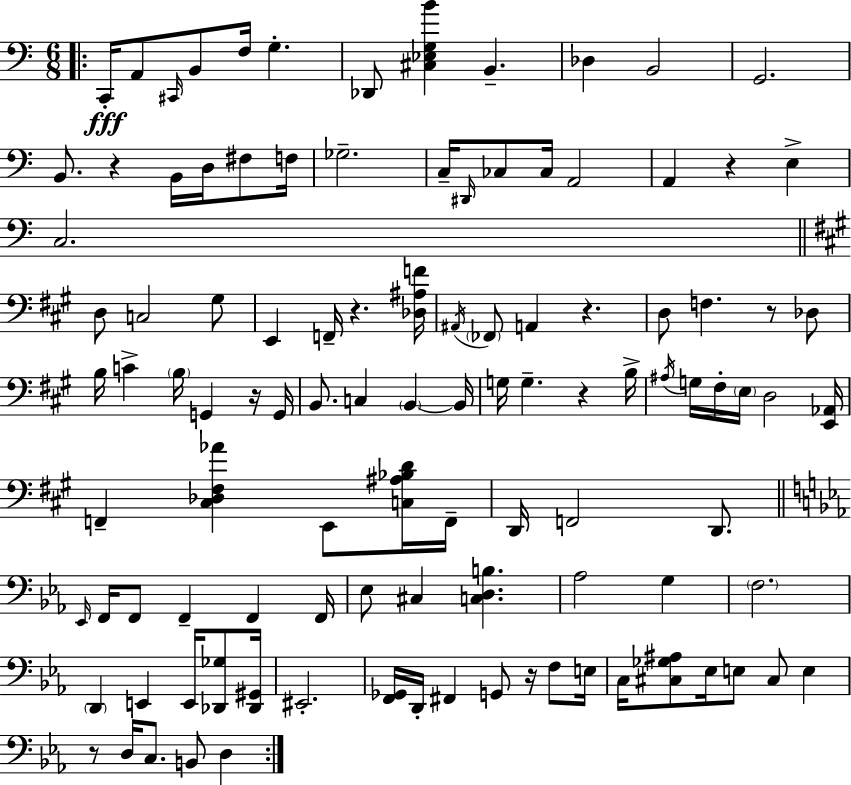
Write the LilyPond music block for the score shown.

{
  \clef bass
  \numericTimeSignature
  \time 6/8
  \key a \minor
  \repeat volta 2 { \bar ".|:" c,16-.\fff a,8 \grace { cis,16 } b,8 f16 g4.-. | des,8 <cis ees g b'>4 b,4.-- | des4 b,2 | g,2. | \break b,8. r4 b,16 d16 fis8 f16 | ges2.-- | c16-- \grace { dis,16 } ces8 ces16 a,2 | a,4 r4 e4-> | \break c2. | \bar "||" \break \key a \major d8 c2 gis8 | e,4 f,16-- r4. <des ais f'>16 | \acciaccatura { ais,16 } \parenthesize fes,8 a,4 r4. | d8 f4. r8 des8 | \break b16 c'4-> \parenthesize b16 g,4 r16 g,16 | b,8. c4 \parenthesize b,4~ b,16 | g16 g4.-- r4 b16-> | \acciaccatura { ais16 } g16 fis16-. \parenthesize e16 d2 <e, aes,>16 | \break f,4-- <cis des fis aes'>4 e,8 <c ais bes d'>16 f,16-- | d,16 f,2 d,8. | \bar "||" \break \key ees \major \grace { ees,16 } f,16 f,8 f,4-- f,4 f,16 | ees8 cis4 <c d b>4. | aes2 g4 | \parenthesize f2. | \break \parenthesize d,4 e,4 e,16 <des, ges>8 <des, gis,>16 | eis,2.-. | <f, ges,>16 d,16-. fis,4 g,8 r16 f8 e16 | c16 <cis ges ais>8 ees16 e8 cis8 e4 | \break r8 d16 c8. b,8 d4 | }
}